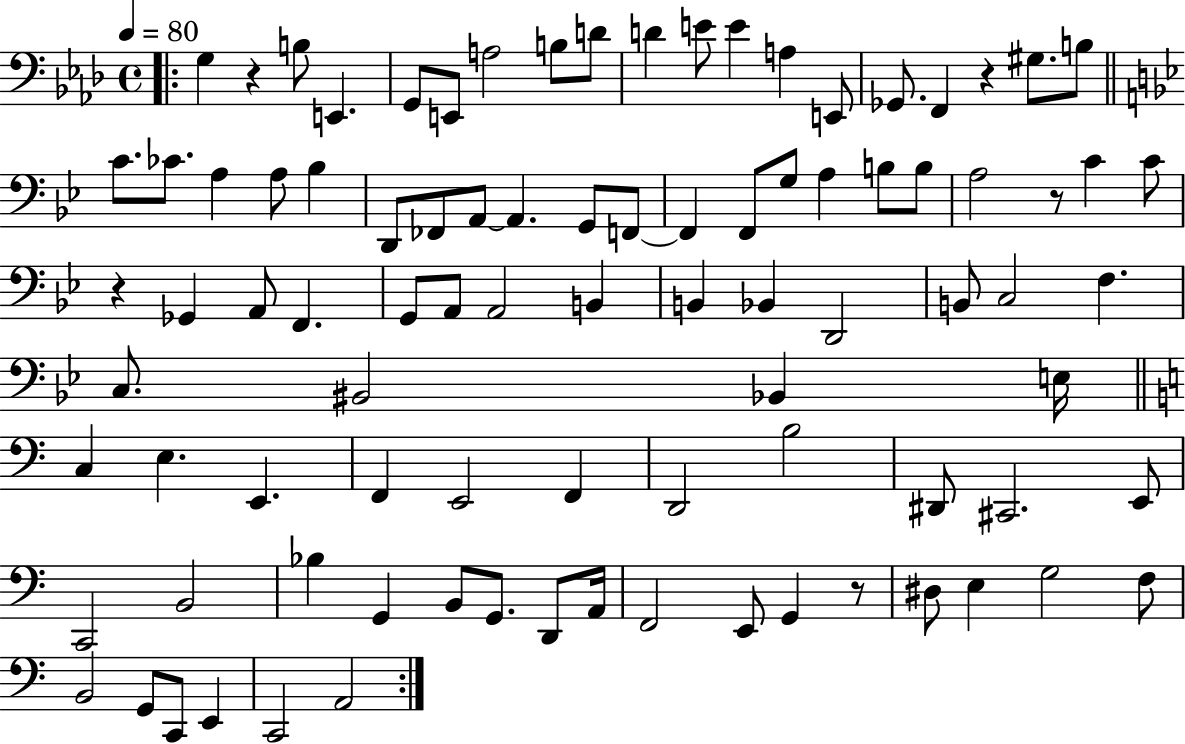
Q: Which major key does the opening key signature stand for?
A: Ab major